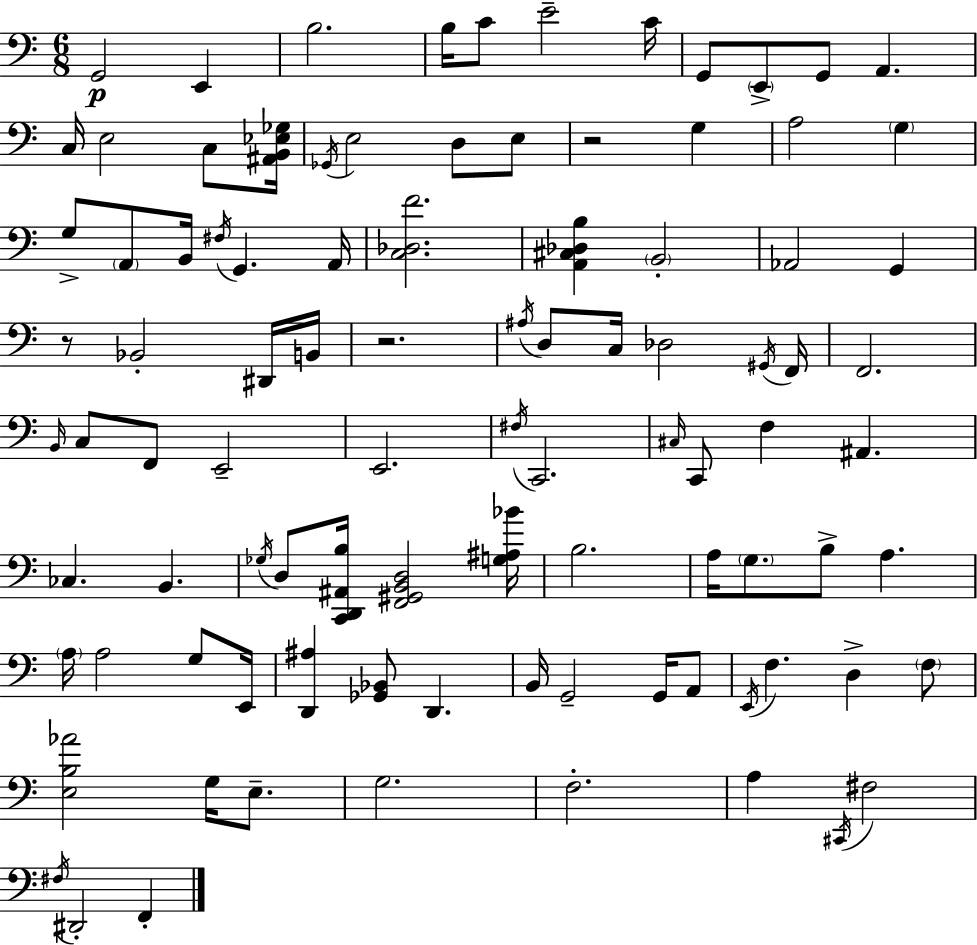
{
  \clef bass
  \numericTimeSignature
  \time 6/8
  \key c \major
  g,2\p e,4 | b2. | b16 c'8 e'2-- c'16 | g,8 \parenthesize e,8-> g,8 a,4. | \break c16 e2 c8 <ais, b, ees ges>16 | \acciaccatura { ges,16 } e2 d8 e8 | r2 g4 | a2 \parenthesize g4 | \break g8-> \parenthesize a,8 b,16 \acciaccatura { fis16 } g,4. a,16 | <c des f'>2. | <a, cis des b>4 \parenthesize b,2-. | aes,2 g,4 | \break r8 bes,2-. dis,16 b,16 | r2. | \acciaccatura { ais16 } d8 c16 des2 \acciaccatura { gis,16 } f,16 | f,2. | \break \grace { b,16 } c8 f,8 e,2-- | e,2. | \acciaccatura { fis16 } c,2. | \grace { cis16 } c,8 f4 ais,4. | \break ces4. b,4. | \acciaccatura { ges16 } d8 <c, d, ais, b>16 <f, gis, b, d>2 <g ais bes'>16 | b2. | a16 \parenthesize g8. b8-> a4. | \break \parenthesize a16 a2 g8 e,16 | <d, ais>4 <ges, bes,>8 d,4. | b,16 g,2-- g,16 a,8 | \acciaccatura { e,16 } f4. d4-> \parenthesize f8 | \break <e b aes'>2 g16 e8.-- | g2. | f2.-. | a4 \acciaccatura { cis,16 } fis2 | \break \acciaccatura { fis16 } dis,2-. f,4-. | \bar "|."
}